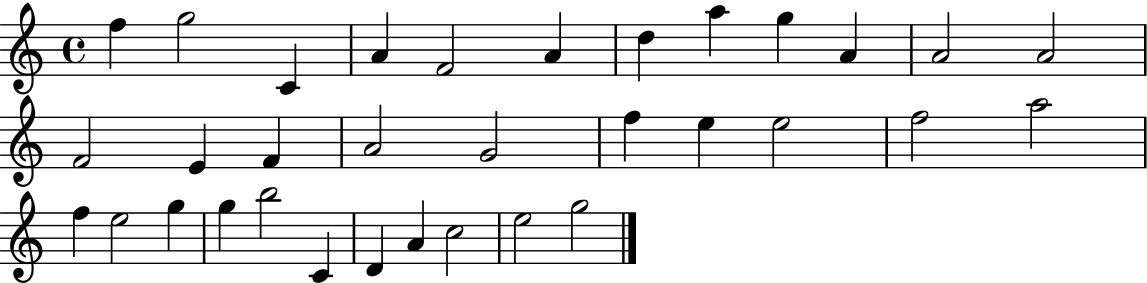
F5/q G5/h C4/q A4/q F4/h A4/q D5/q A5/q G5/q A4/q A4/h A4/h F4/h E4/q F4/q A4/h G4/h F5/q E5/q E5/h F5/h A5/h F5/q E5/h G5/q G5/q B5/h C4/q D4/q A4/q C5/h E5/h G5/h